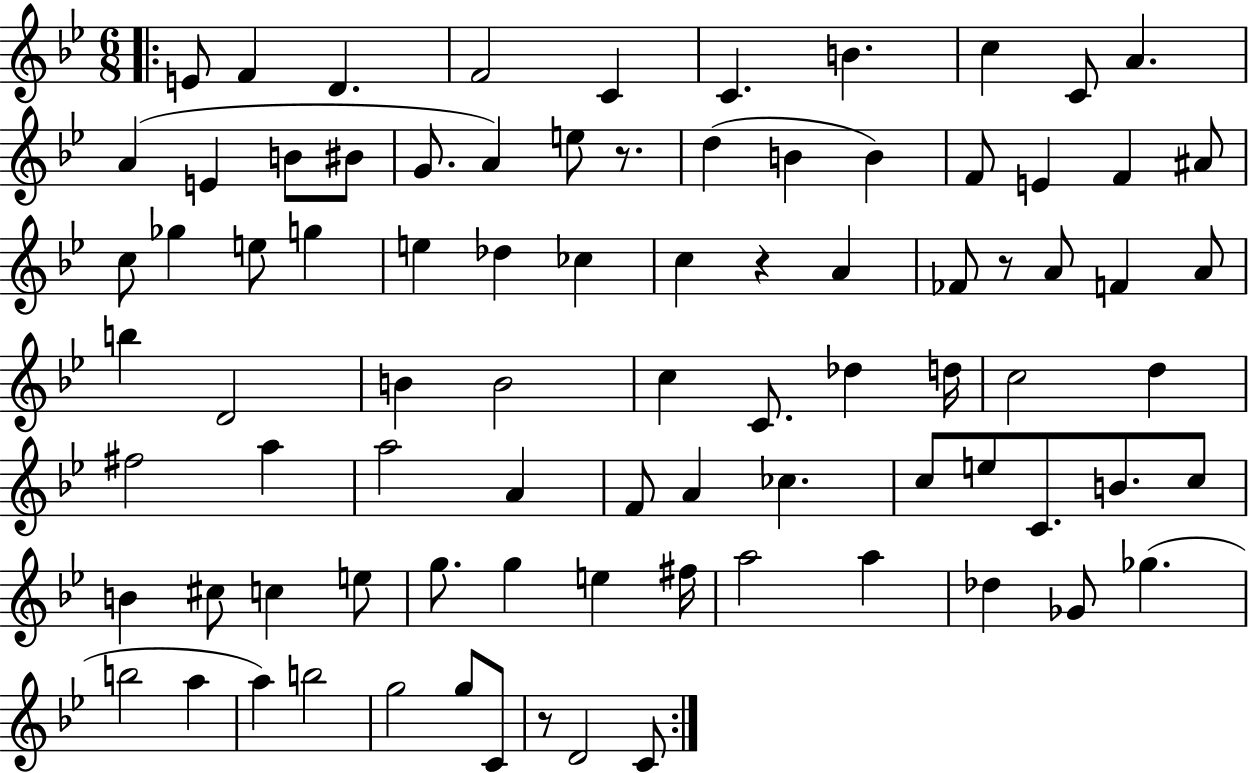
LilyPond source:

{
  \clef treble
  \numericTimeSignature
  \time 6/8
  \key bes \major
  \repeat volta 2 { \bar ".|:" e'8 f'4 d'4. | f'2 c'4 | c'4. b'4. | c''4 c'8 a'4. | \break a'4( e'4 b'8 bis'8 | g'8. a'4) e''8 r8. | d''4( b'4 b'4) | f'8 e'4 f'4 ais'8 | \break c''8 ges''4 e''8 g''4 | e''4 des''4 ces''4 | c''4 r4 a'4 | fes'8 r8 a'8 f'4 a'8 | \break b''4 d'2 | b'4 b'2 | c''4 c'8. des''4 d''16 | c''2 d''4 | \break fis''2 a''4 | a''2 a'4 | f'8 a'4 ces''4. | c''8 e''8 c'8. b'8. c''8 | \break b'4 cis''8 c''4 e''8 | g''8. g''4 e''4 fis''16 | a''2 a''4 | des''4 ges'8 ges''4.( | \break b''2 a''4 | a''4) b''2 | g''2 g''8 c'8 | r8 d'2 c'8 | \break }
}